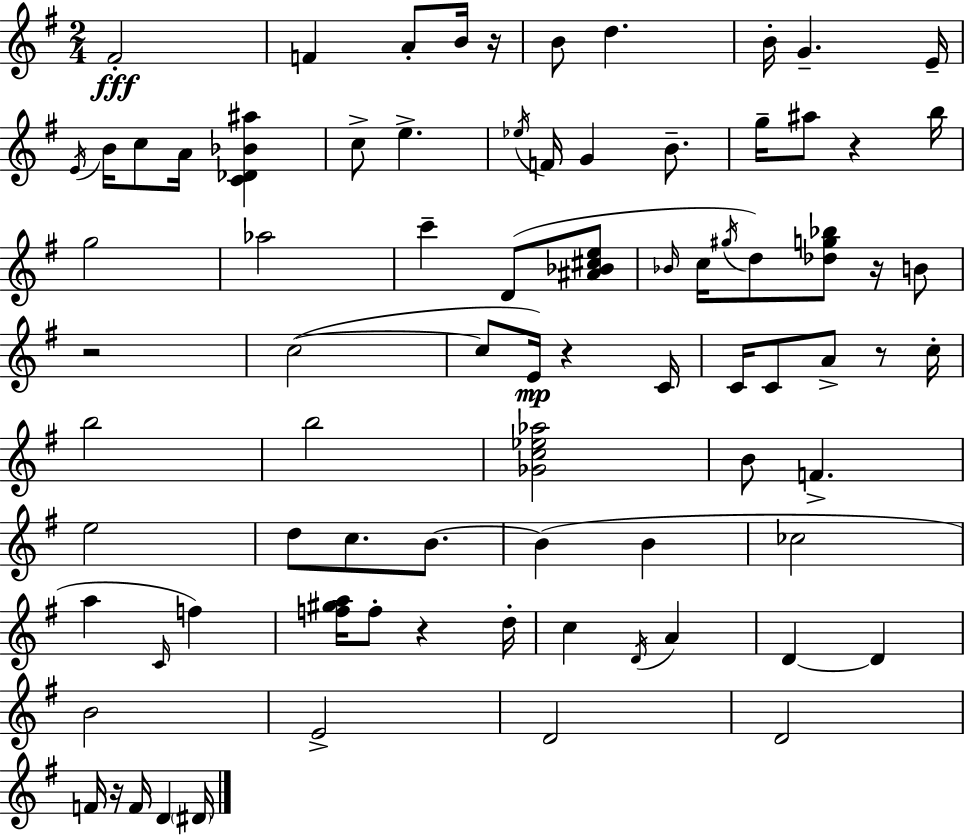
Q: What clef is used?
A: treble